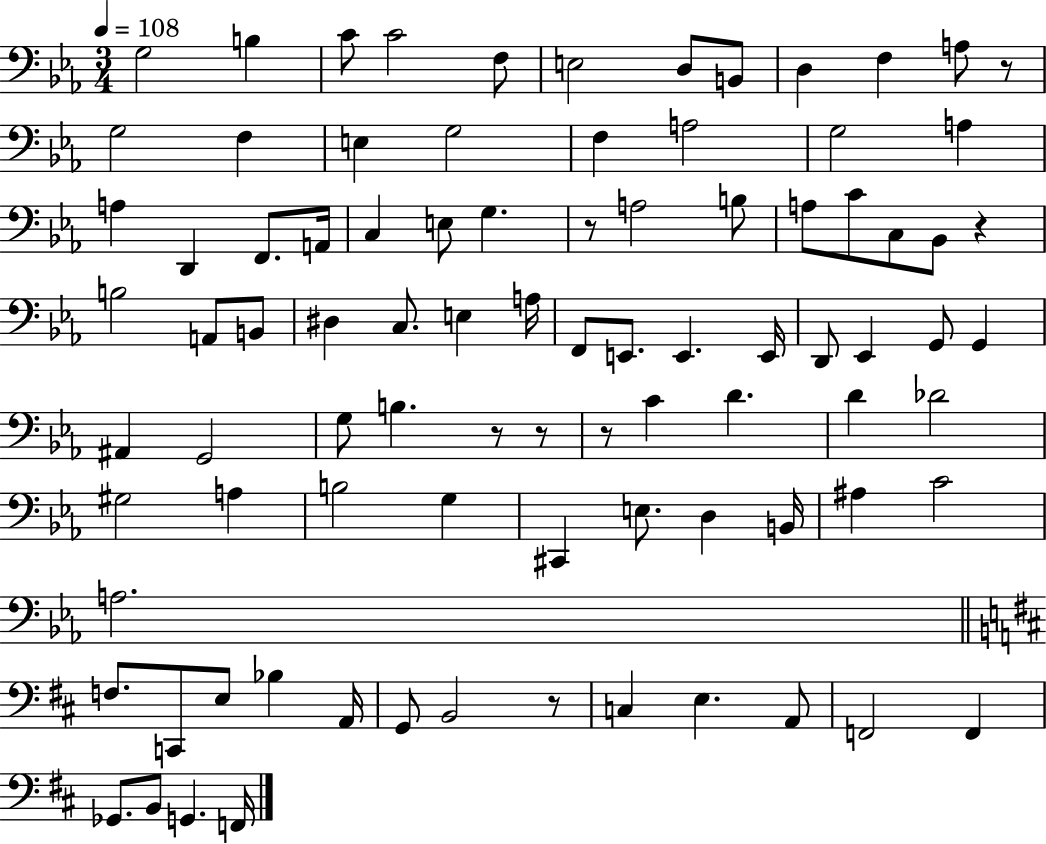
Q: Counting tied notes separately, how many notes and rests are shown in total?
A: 89